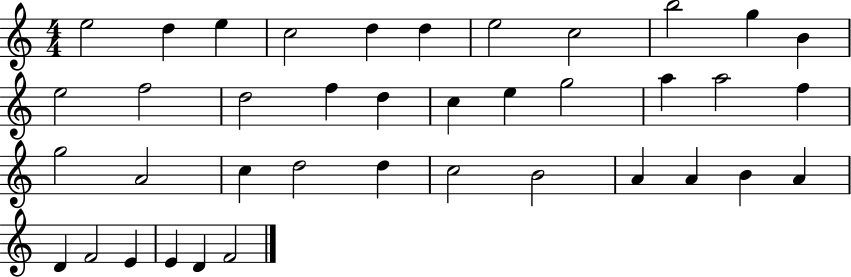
{
  \clef treble
  \numericTimeSignature
  \time 4/4
  \key c \major
  e''2 d''4 e''4 | c''2 d''4 d''4 | e''2 c''2 | b''2 g''4 b'4 | \break e''2 f''2 | d''2 f''4 d''4 | c''4 e''4 g''2 | a''4 a''2 f''4 | \break g''2 a'2 | c''4 d''2 d''4 | c''2 b'2 | a'4 a'4 b'4 a'4 | \break d'4 f'2 e'4 | e'4 d'4 f'2 | \bar "|."
}